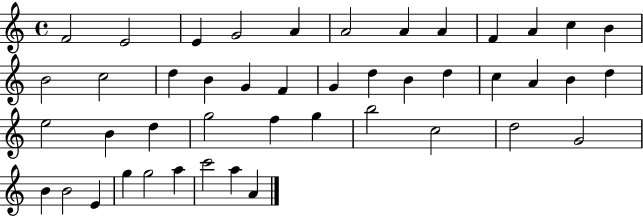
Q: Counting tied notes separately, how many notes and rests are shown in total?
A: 45